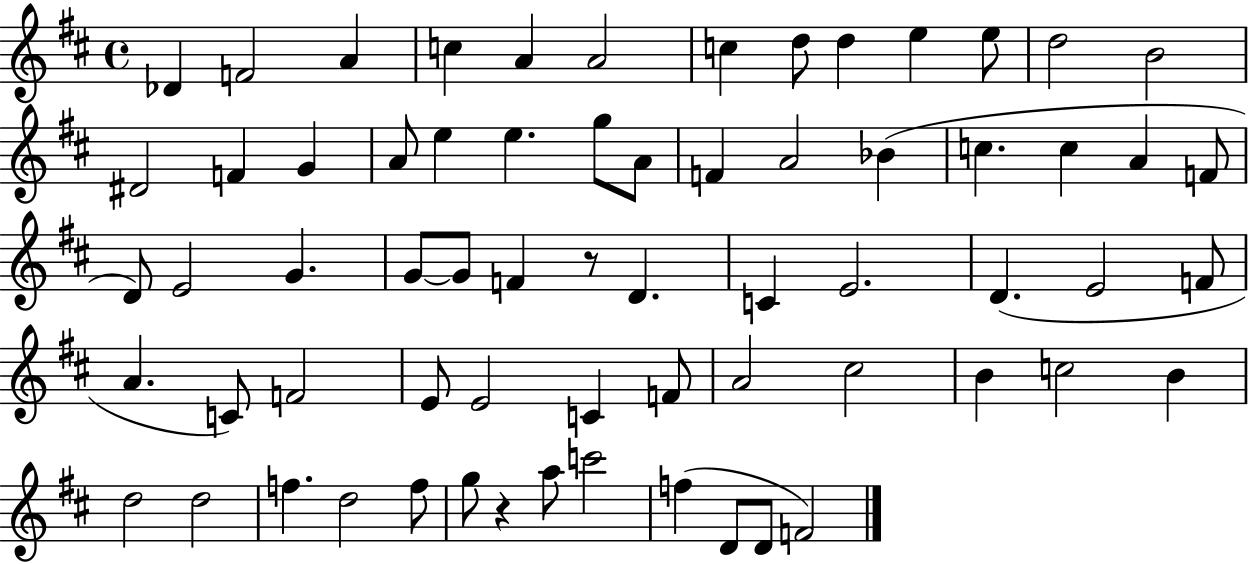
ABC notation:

X:1
T:
M:C
L:1/8
K:D
_D2 =F4 A2 | =c2 A2 A4 | =c2 d d2 e2 e | d4 B4 |
^D4 =F2 G2 | A e2 e3 g A | =F2 A4 (_B2 | =c3 =c2 A2 =F |
D) E4 G3 | G- G =F2 z D3 | =C2 E6 | (D3 E4 =F |
A3 =C) =F4 | E E4 =C2 =F | A4 c4 | B2 =c4 B2 |
d4 d4 | =f3 d4 =f | g z2 a =c'4 | (=f2 D D =F4) |]